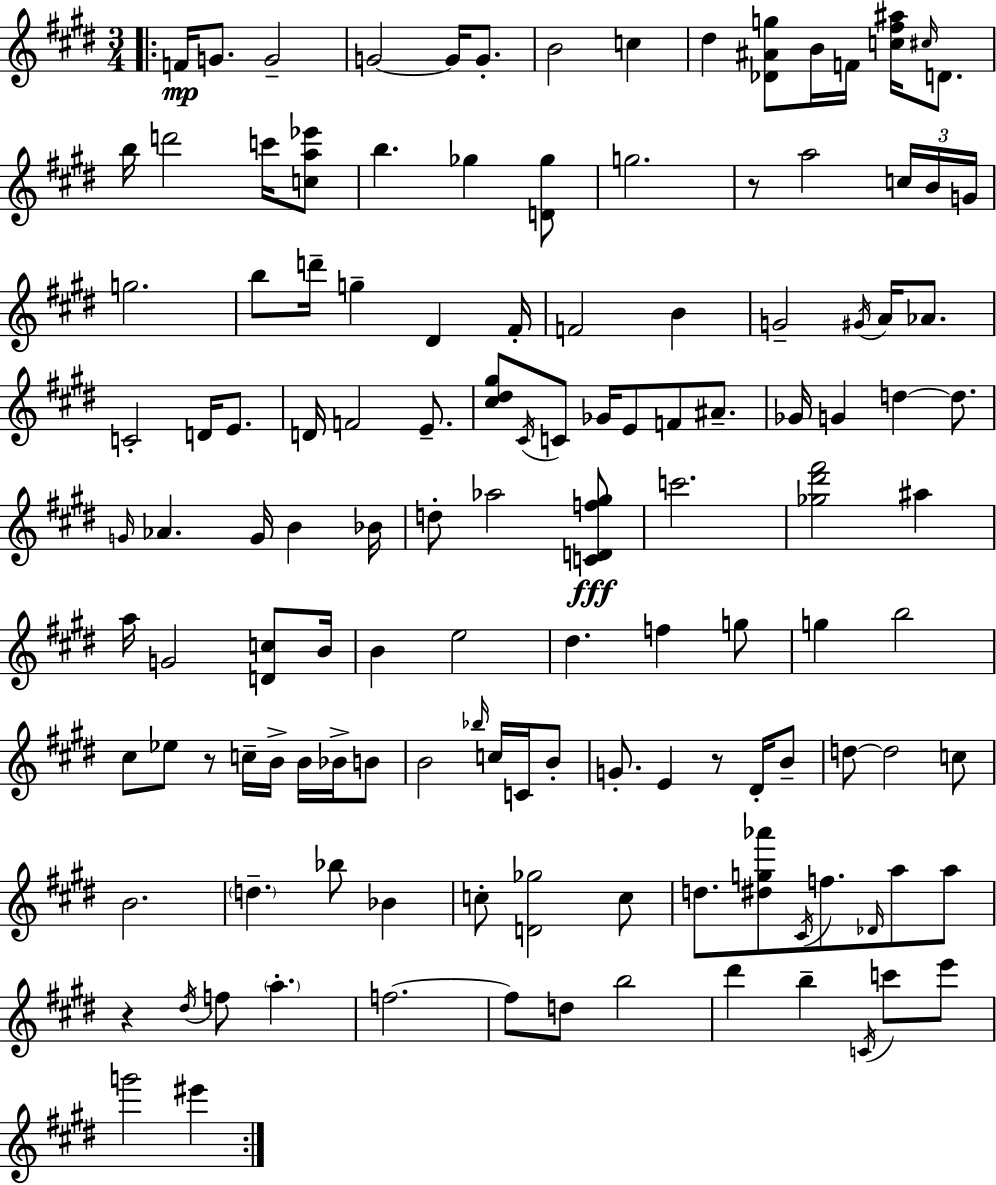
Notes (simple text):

F4/s G4/e. G4/h G4/h G4/s G4/e. B4/h C5/q D#5/q [Db4,A#4,G5]/e B4/s F4/s [C5,F#5,A#5]/s {C#5/s} D4/e. B5/s D6/h C6/s [C5,A5,Eb6]/e B5/q. Gb5/q [D4,Gb5]/e G5/h. R/e A5/h 3(C5/s B4/s G4/s) G5/h. B5/e D6/s G5/q D#4/q F#4/s F4/h B4/q G4/h {G#4/s} A4/s Ab4/e. C4/h D4/s E4/e. D4/s F4/h E4/e. [C#5,D#5,G#5]/e {C#4/s} C4/e Gb4/s E4/e F4/e A#4/e. Gb4/s G4/q D5/q D5/e. {G4/s} Ab4/q. G4/s B4/q Bb4/s D5/e Ab5/h [C4,D4,F5,G#5]/e C6/h. [Gb5,D#6,F#6]/h A#5/q A5/s G4/h [D4,C5]/e B4/s B4/q E5/h D#5/q. F5/q G5/e G5/q B5/h C#5/e Eb5/e R/e C5/s B4/s B4/s Bb4/s B4/e B4/h {Bb5/s} C5/s C4/s B4/e G4/e. E4/q R/e D#4/s B4/e D5/e D5/h C5/e B4/h. D5/q. Bb5/e Bb4/q C5/e [D4,Gb5]/h C5/e D5/e. [D#5,G5,Ab6]/e {C#4/s} F5/e. {Db4/s} A5/e A5/e R/q {D#5/s} F5/e A5/q. F5/h. F5/e D5/e B5/h D#6/q B5/q {C4/s} C6/e E6/e G6/h E#6/q